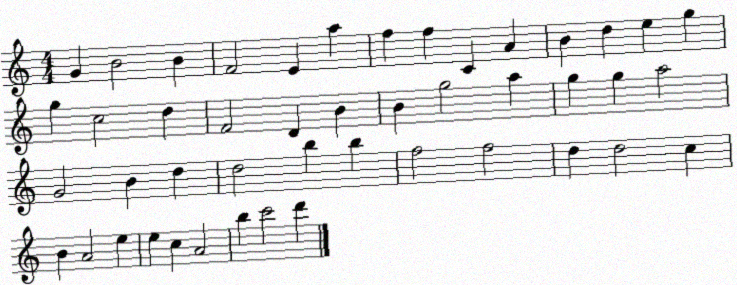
X:1
T:
M:4/4
L:1/8
K:C
G2 B4 B2 | F4 E2 a2 | f2 f2 C2 A2 | B2 d2 e2 g2 |
g2 c4 d2 | F4 D2 B2 | B2 g4 a2 | g2 g2 a4 |
G4 B2 d2 | d4 b2 b2 | f4 f4 | d2 d4 c2 |
B2 A4 e2 | e2 c2 A4 | b2 c'4 d'2 |]